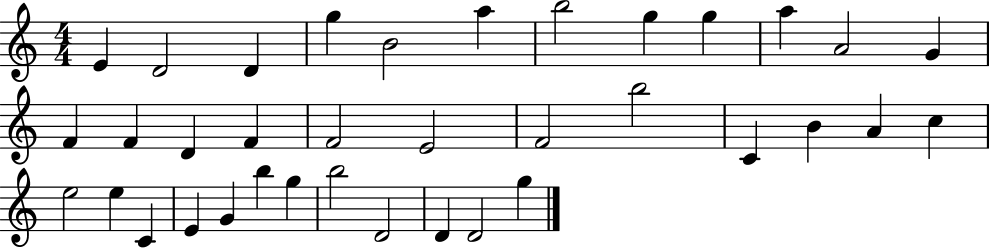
X:1
T:
M:4/4
L:1/8
K:C
E2 D4 D2 | g2 B4 a2 | b4 g2 g2 | a2 A4 G2 |
F2 F2 D2 F2 | F4 E4 | F4 b4 | C2 B2 A2 c2 |
e4 e2 C2 | E2 G2 b2 g2 | b4 D4 | D2 D4 g2 |]